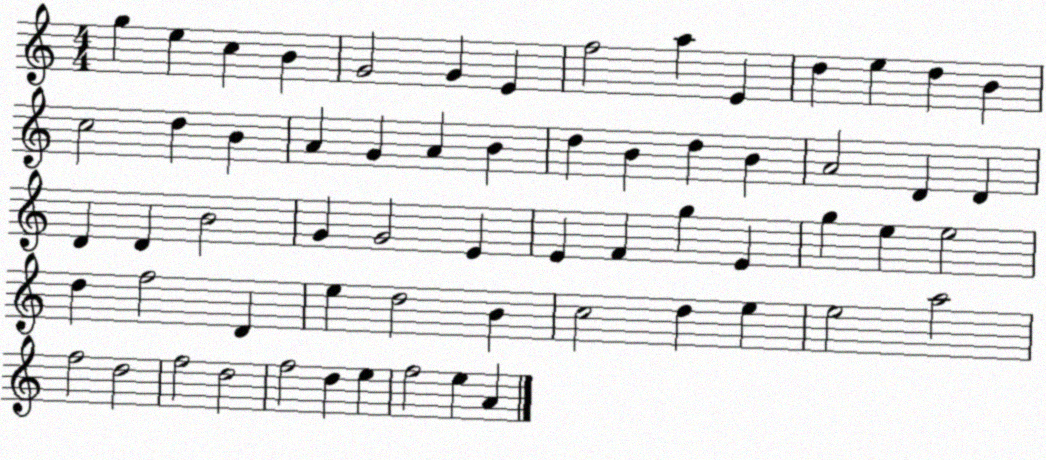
X:1
T:
M:4/4
L:1/8
K:C
g2 e2 c2 B2 | G4 G2 E2 | f4 a2 E2 | d2 e2 d2 B2 |
c4 d2 B2 | A2 G2 A2 B2 | d2 B2 d2 B2 | A4 D2 D2 |
D2 D2 B4 | G2 G4 E2 | E2 F2 g2 E2 | g2 e2 e4 |
d2 f4 D2 | e2 d4 B2 | c4 d2 e2 | e4 a4 |
f4 d4 | f4 d4 | f4 d2 e2 | f4 e2 A2 |]